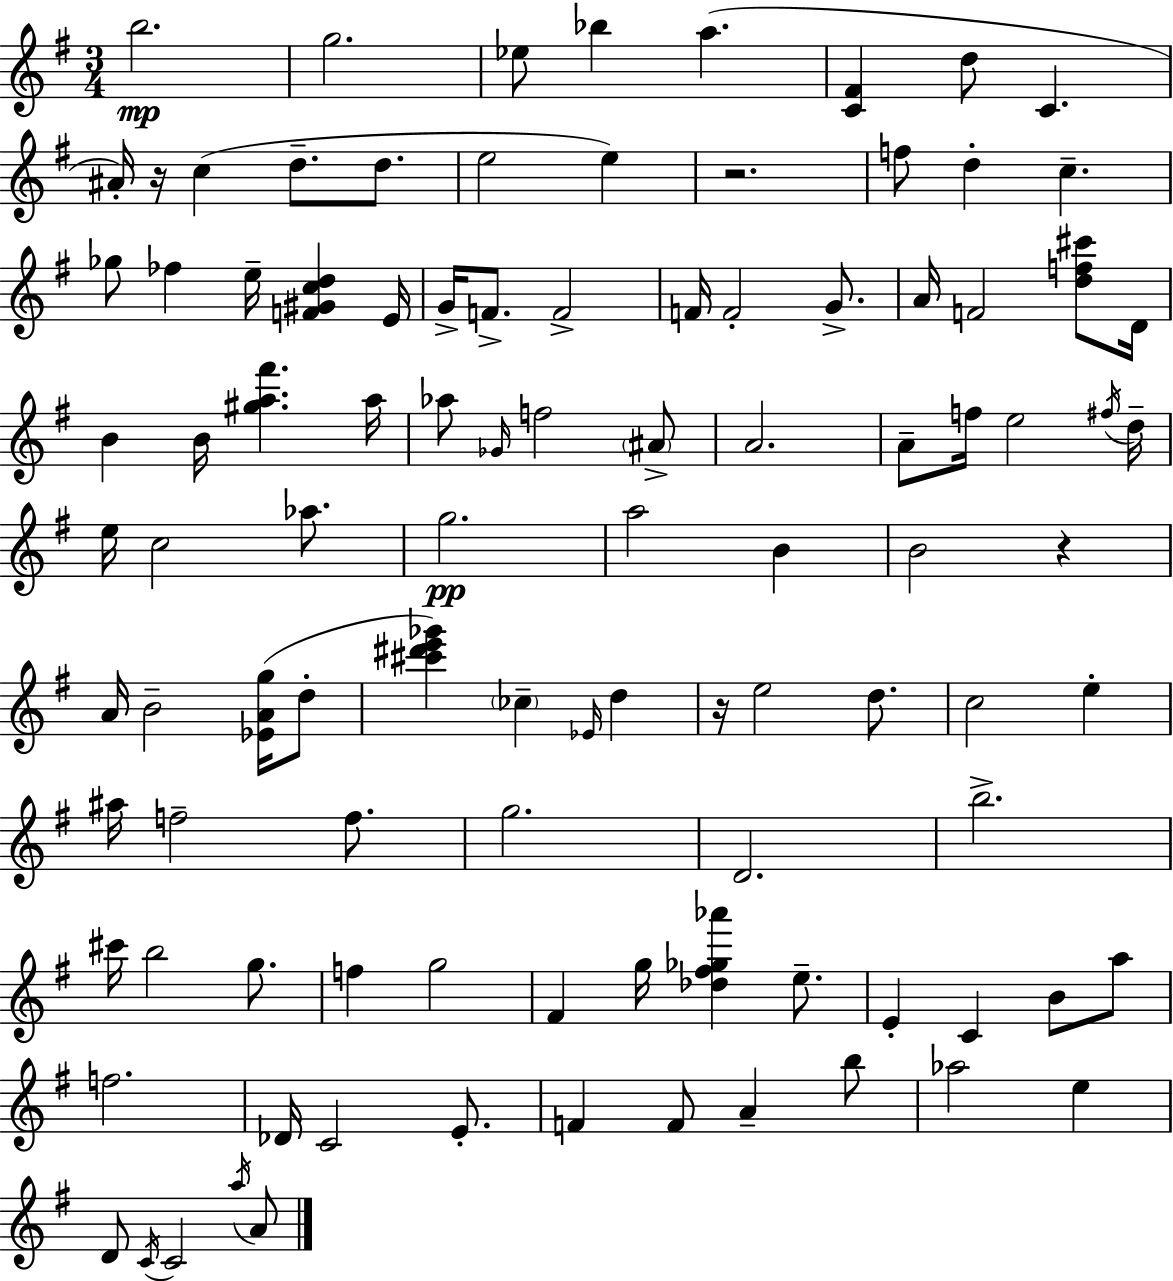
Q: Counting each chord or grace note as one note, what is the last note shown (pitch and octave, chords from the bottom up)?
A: A4